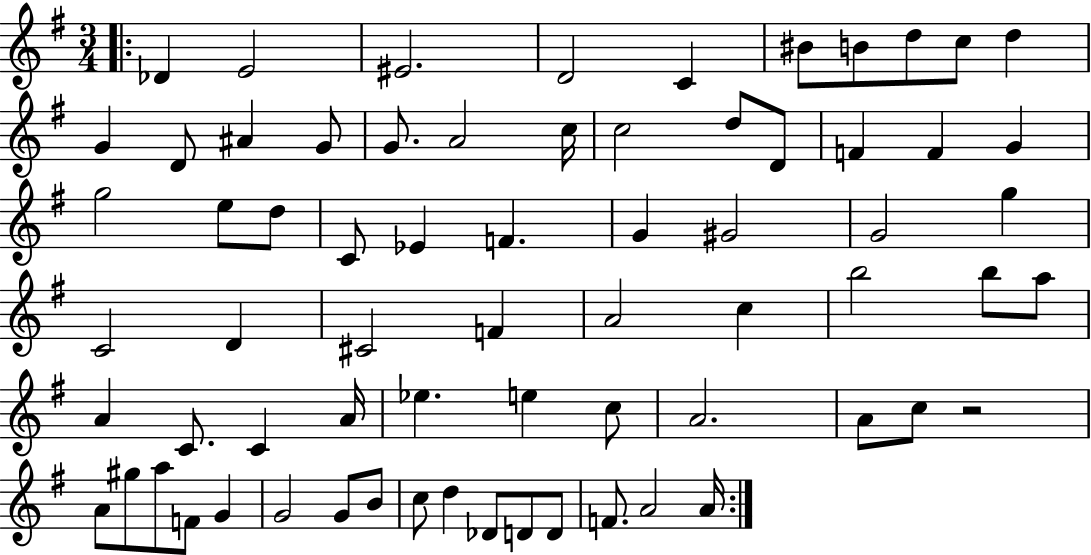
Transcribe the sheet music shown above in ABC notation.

X:1
T:
M:3/4
L:1/8
K:G
|: _D2 E4 | ^E6 | D4 C2 | ^B =B d c d2 |
G2 D ^A2 G | G3/2 A4 c/2 | c4 d D | =F2 =F2 G2 |
g4 e d | C _E2 =F3 | G2 ^G4 | G4 g2 |
C4 D2 | ^C4 =F2 | A4 c2 | b4 b a |
A2 C3/2 C2 A/2 | _e3 =e2 c | A6 | A c z4 |
A ^g a =F =G2 | G4 G B | c d2 _D =D =D | =F3/2 A4 A/2 :|